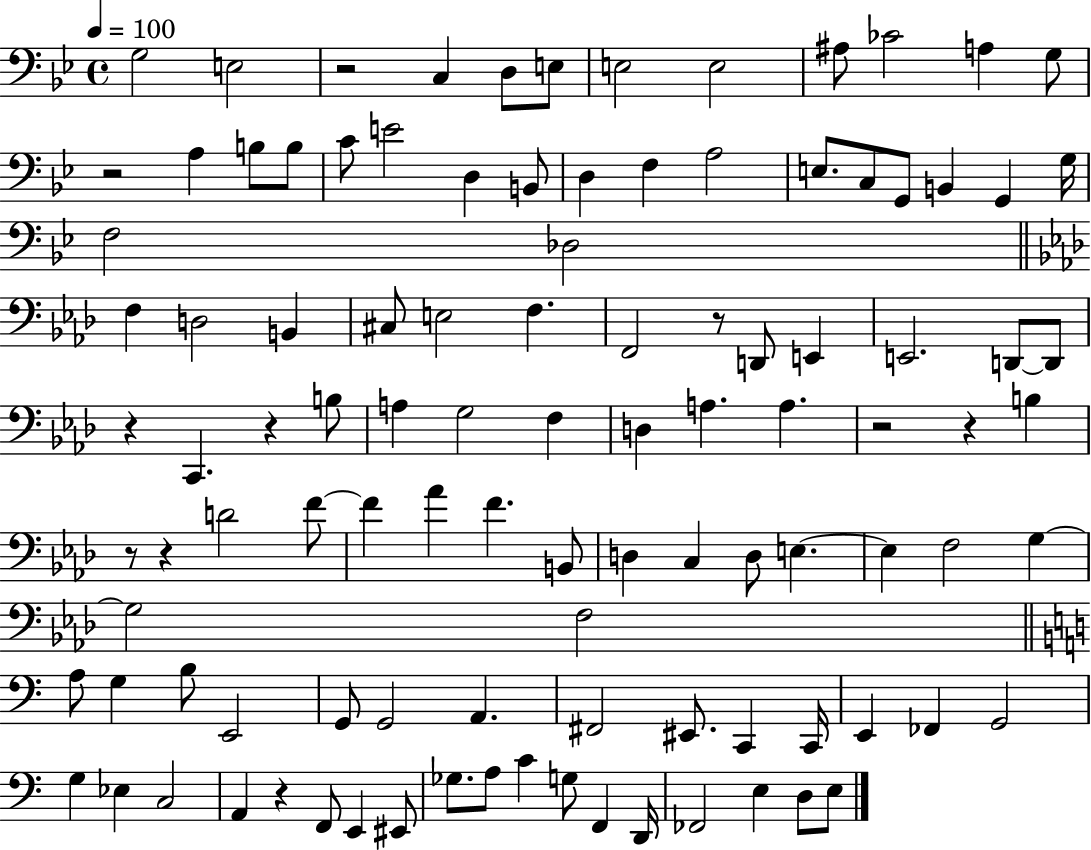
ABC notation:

X:1
T:
M:C
L:1/8
Q:1/4=100
K:Bb clef=bass
G,4 =E,4 | z4 C,2 D, =E, | =E,4 =E,4 | ^A, _C4 =A,2 G, |
z4 A,2 =B, =B, | C =E4 D,2 =B,, | D,2 F,2 A,4 | =E,3/2 C, G,, =B,,2 G,,2 G,/2 |
F,4 _D,4 ||
K:Fm clef=bass
F,2 =D,4 =B,,2 | ^C, =E,4 F,3 | F,,4 z =D,, =E,,2 | =E,,6 =D,,- =D,, |
z2 C,,3 z2 =B, | =A,2 G,4 F,2 | =D,2 =A,3 =A,3 | z4 z2 =B,2 |
z z2 =D4 F- | F2 A2 F3 =B,, | =D,2 C,2 =D, =E,3- | =E,2 F,4 G,2- |
G,4 F,4 ||
K:C clef=bass
A, G,2 B, E,,4 | G,, G,,4 A,,3 | ^F,,4 ^E,,3/2 C,,2 C,,/2 | E,,2 _F,,2 G,,4 |
G,2 _E,2 C,4 | A,,2 z2 F,, E,,2 ^E,, | _G,3/2 A, C2 =G, F,,2 D,,/2 | _F,,4 E,2 D, E, |]